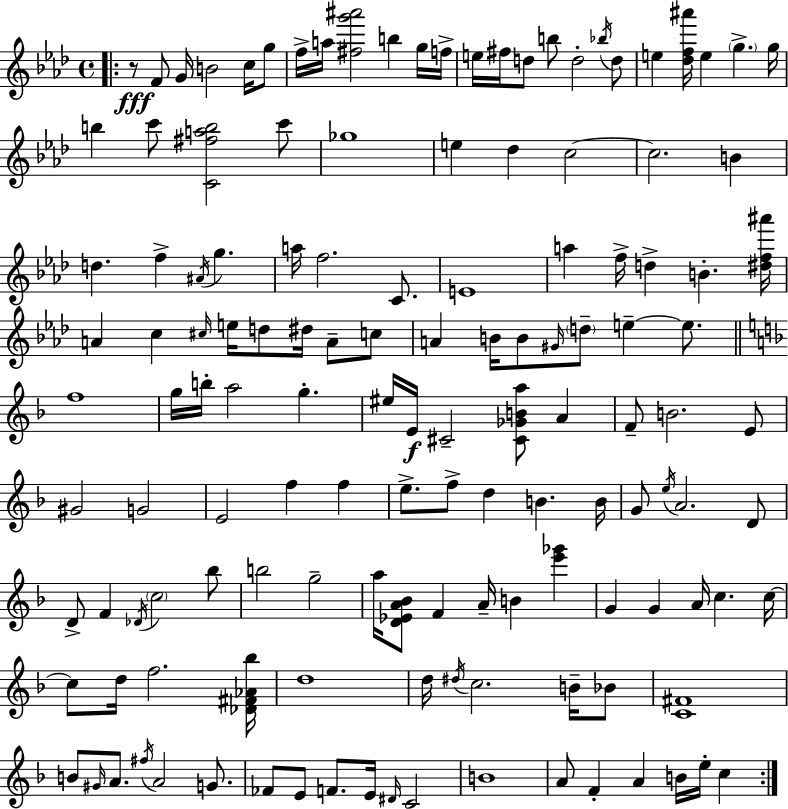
{
  \clef treble
  \time 4/4
  \defaultTimeSignature
  \key aes \major
  \repeat volta 2 { \bar ".|:" r8\fff f'8 g'16 b'2 c''16 g''8 | f''16-> a''16 <fis'' g''' ais'''>2 b''4 g''16 f''16-> | e''16 fis''16 d''8 b''8 d''2-. \acciaccatura { bes''16 } d''8 | e''4 <des'' f'' ais'''>16 e''4 \parenthesize g''4.-> g''16 | \break b''4 c'''8 <c' fis'' a'' b''>2 c'''8 | ges''1 | e''4 des''4 c''2~ | c''2. b'4 | \break d''4. f''4-> \acciaccatura { ais'16 } g''4. | a''16 f''2. c'8. | e'1 | a''4 f''16-> d''4-> b'4.-. <dis'' f'' ais'''>16 | \break a'4 c''4 \grace { cis''16 } e''16 d''8 dis''16 a'8-- c''8 | a'4 b'16 b'8 \grace { gis'16 } \parenthesize d''8-- e''4--~ e''8. | \bar "||" \break \key d \minor f''1 | g''16 b''16-. a''2 g''4.-. | eis''16 e'16\f cis'2-- <cis' ges' b' a''>8 a'4 | f'8-- b'2. e'8 | \break gis'2 g'2 | e'2 f''4 f''4 | e''8.-> f''8-> d''4 b'4. b'16 | g'8 \acciaccatura { e''16 } a'2. d'8 | \break d'8-> f'4 \acciaccatura { des'16 } \parenthesize c''2 bes''8 | b''2 g''2-- | a''16 <d' ees' a' bes'>8 f'4 a'16-- b'4 <e''' ges'''>4 | g'4 g'4 a'16 c''4. c''16~ | \break c''8 d''16 f''2. <des' fis' aes' bes''>16 | d''1 | d''16 \acciaccatura { dis''16 } c''2. b'16-- bes'8 | <c' fis'>1 | \break b'8 \grace { gis'16 } a'8. \acciaccatura { fis''16 } a'2 g'8. | fes'8 e'8 f'8. e'16 \grace { dis'16 } c'2 | b'1 | a'8 f'4-. a'4 b'16 e''16-. c''4 | \break }
}